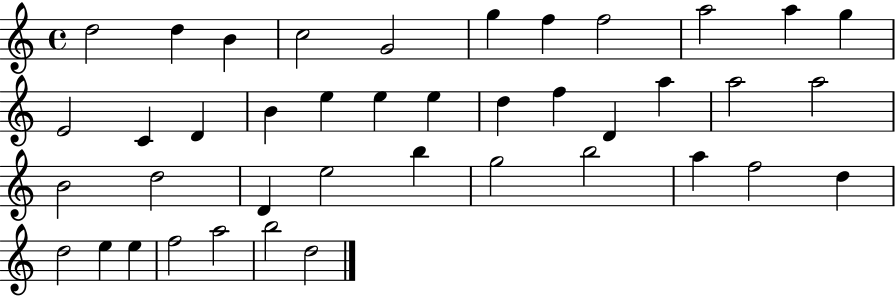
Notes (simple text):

D5/h D5/q B4/q C5/h G4/h G5/q F5/q F5/h A5/h A5/q G5/q E4/h C4/q D4/q B4/q E5/q E5/q E5/q D5/q F5/q D4/q A5/q A5/h A5/h B4/h D5/h D4/q E5/h B5/q G5/h B5/h A5/q F5/h D5/q D5/h E5/q E5/q F5/h A5/h B5/h D5/h